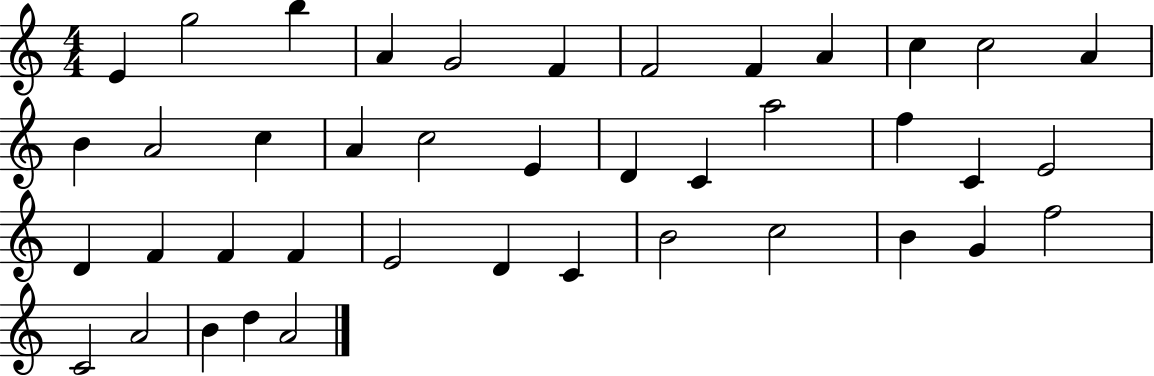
E4/q G5/h B5/q A4/q G4/h F4/q F4/h F4/q A4/q C5/q C5/h A4/q B4/q A4/h C5/q A4/q C5/h E4/q D4/q C4/q A5/h F5/q C4/q E4/h D4/q F4/q F4/q F4/q E4/h D4/q C4/q B4/h C5/h B4/q G4/q F5/h C4/h A4/h B4/q D5/q A4/h